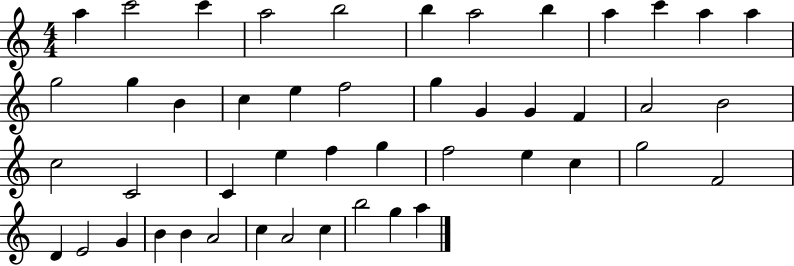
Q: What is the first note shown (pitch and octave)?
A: A5